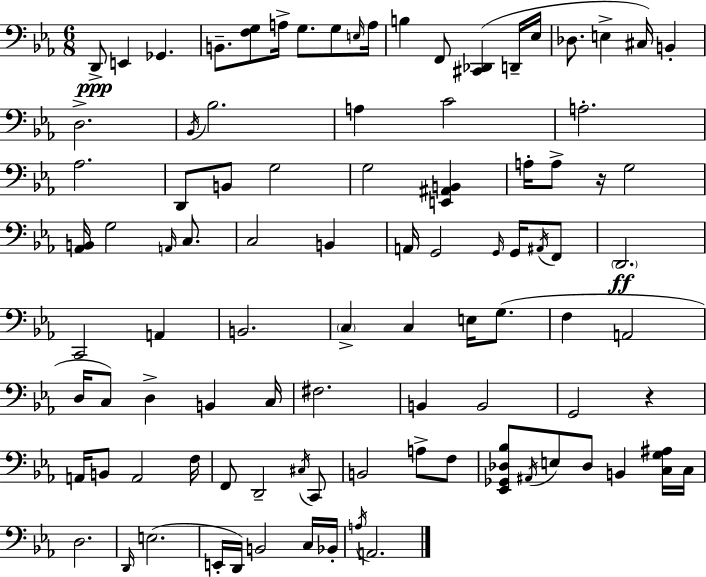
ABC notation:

X:1
T:
M:6/8
L:1/8
K:Eb clef=bass
!ppp!!accent!D,, =E,,2 _G,,3 | !tenuto!=B,,3/2 [F,G,] !accent!=A,/2 G,3/2 G, {=E,/2} =A,/2 | =B,2 F,, ([^C,,_D,,]2 !tenuto!=D,,/2 E,/2 | _D,3/2 !accent!=E,2 ^C,/2) .=B,,2 |
!accent!D,6 | {/B,,/2} B,6 | =A,2 C4 | .=A,6 |
A,6 | D,, =B,, G,4 | G,4 [=E,,^A,,=B,,]2 | .=A,/2 !accent!=A, z/2 G,4 |
[A,,=B,,]/2 G,4 {=A,,/2} C,3/2 | C,4 =B,,2 | =A,,/2 G,,4 {G,,/2} G,,/2 {/^A,,/2} F,, | !ff!D,,6 |
C,,4 =A,,2 | =B,,6 | !accent!C,2 C,2 =E,/2 (G,3/2 | F,2 =A,,4 |
D,/2 C,) !accent!D,2 =B,,2 C,/2 | ^F,6 | =B,,2 =B,,4 | G,,4 z2 |
=A,,/2 =B,, =A,,4 F,/2 | F,, !tenuto!D,,4 {/^C,/2} =C,, | =B,,4 !accent!=A, F, | [E,,_G,,_D,B,] {/^A,,/2} =E, _D, =B,,2 [C,=G,^A,]/2 C,/2 |
D,6 | {D,,/2} (=E,6 | .=E,,/2 D,,/2) =B,,4 C,/2 ._B,,/2 | {/=A,/2} =A,,6 |]